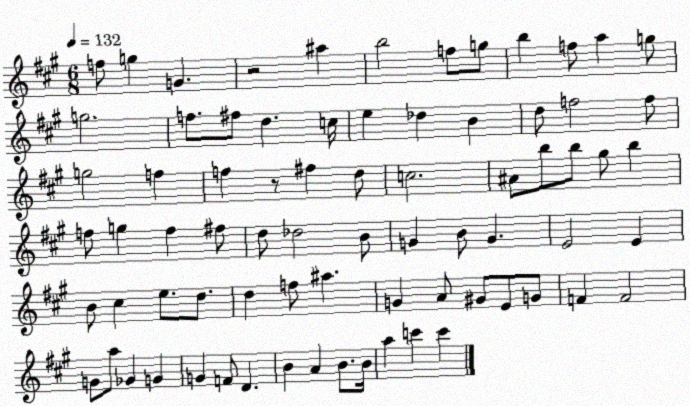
X:1
T:
M:6/8
L:1/8
Q:1/4=132
K:A
=f =g2 =G3 | z4 ^a2 | b4 =f =g | b2 =f a2 =g |
=g6 | =f3/2 ^f d3 =c/2 | e2 _d2 B2 | d =f4 =f |
=g4 =f2 | =f2 z ^f2 d | =c6 | ^A b b g b2 |
=f =g2 =f2 ^f | d _d4 B | =G2 B =G3 | E4 E2 |
B c2 e3/2 d3/2 | d2 =f ^a3 | =G2 A ^G E =G | =F2 =F4 |
=G a _G2 =G2 | =G2 =F D3 | B2 A2 B3/2 B/2 | a2 =c'2 =c'2 |]